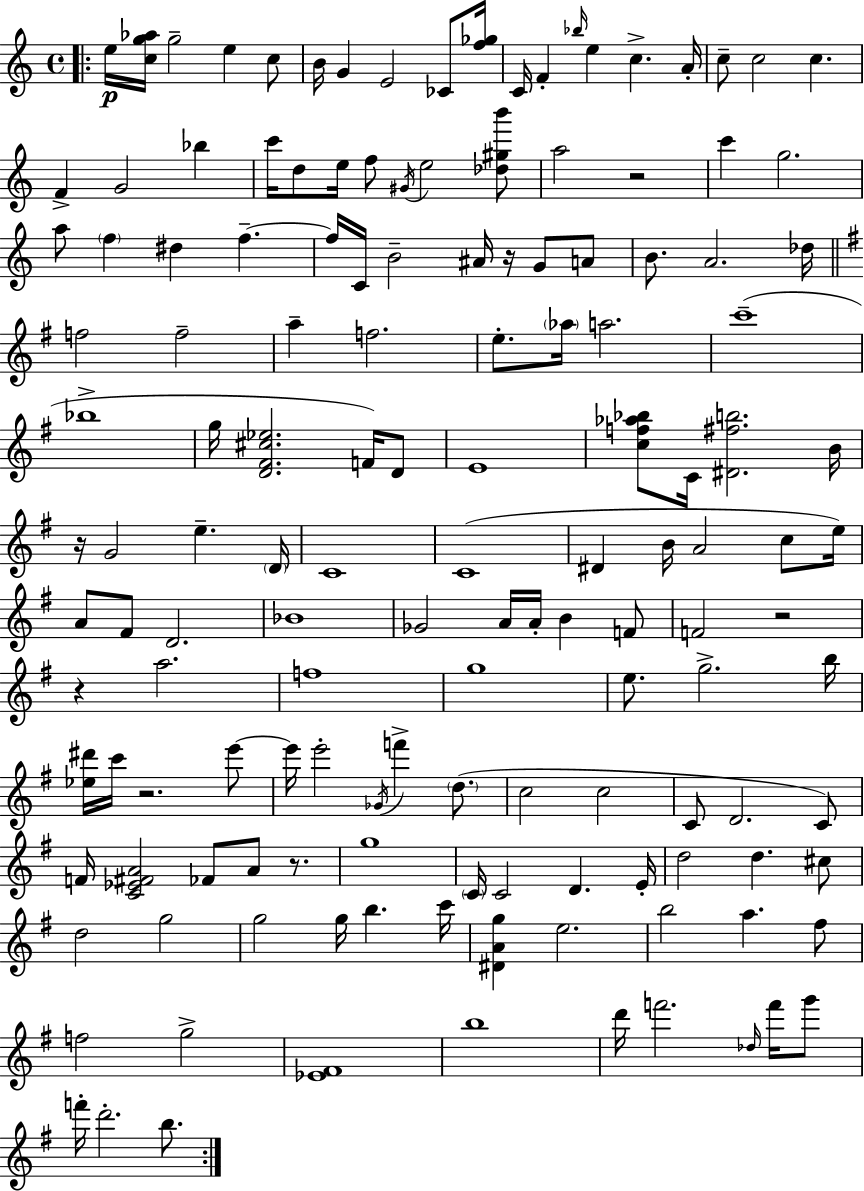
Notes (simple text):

E5/s [C5,G5,Ab5]/s G5/h E5/q C5/e B4/s G4/q E4/h Cb4/e [F5,Gb5]/s C4/s F4/q {Bb5/s} E5/q C5/q. A4/s C5/e C5/h C5/q. F4/q G4/h Bb5/q C6/s D5/e E5/s F5/e {G#4/s} E5/h [Db5,G#5,B6]/e A5/h R/h C6/q G5/h. A5/e F5/q D#5/q F5/q. F5/s C4/s B4/h A#4/s R/s G4/e A4/e B4/e. A4/h. Db5/s F5/h F5/h A5/q F5/h. E5/e. Ab5/s A5/h. C6/w Bb5/w G5/s [D4,F#4,C#5,Eb5]/h. F4/s D4/e E4/w [C5,F5,Ab5,Bb5]/e C4/s [D#4,F#5,B5]/h. B4/s R/s G4/h E5/q. D4/s C4/w C4/w D#4/q B4/s A4/h C5/e E5/s A4/e F#4/e D4/h. Bb4/w Gb4/h A4/s A4/s B4/q F4/e F4/h R/h R/q A5/h. F5/w G5/w E5/e. G5/h. B5/s [Eb5,D#6]/s C6/s R/h. E6/e E6/s E6/h {Gb4/s} F6/q D5/e. C5/h C5/h C4/e D4/h. C4/e F4/s [C4,Eb4,F#4,A4]/h Fb4/e A4/e R/e. G5/w C4/s C4/h D4/q. E4/s D5/h D5/q. C#5/e D5/h G5/h G5/h G5/s B5/q. C6/s [D#4,A4,G5]/q E5/h. B5/h A5/q. F#5/e F5/h G5/h [Eb4,F#4]/w B5/w D6/s F6/h. {Db5/s} F6/s G6/e F6/s D6/h. B5/e.